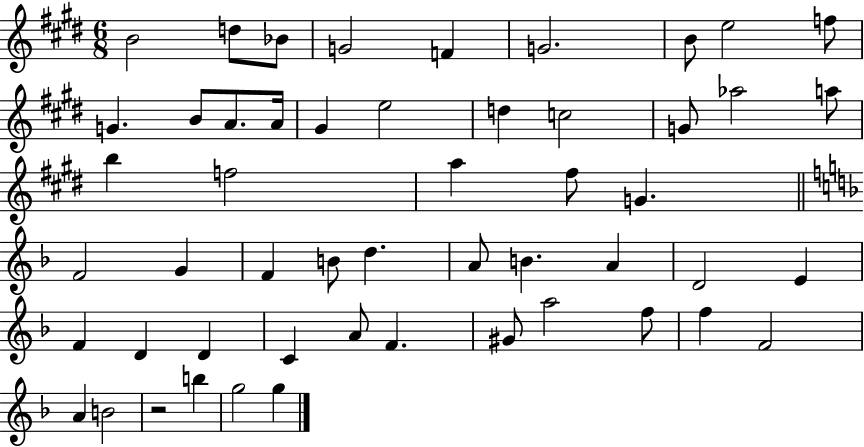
{
  \clef treble
  \numericTimeSignature
  \time 6/8
  \key e \major
  b'2 d''8 bes'8 | g'2 f'4 | g'2. | b'8 e''2 f''8 | \break g'4. b'8 a'8. a'16 | gis'4 e''2 | d''4 c''2 | g'8 aes''2 a''8 | \break b''4 f''2 | a''4 fis''8 g'4. | \bar "||" \break \key f \major f'2 g'4 | f'4 b'8 d''4. | a'8 b'4. a'4 | d'2 e'4 | \break f'4 d'4 d'4 | c'4 a'8 f'4. | gis'8 a''2 f''8 | f''4 f'2 | \break a'4 b'2 | r2 b''4 | g''2 g''4 | \bar "|."
}